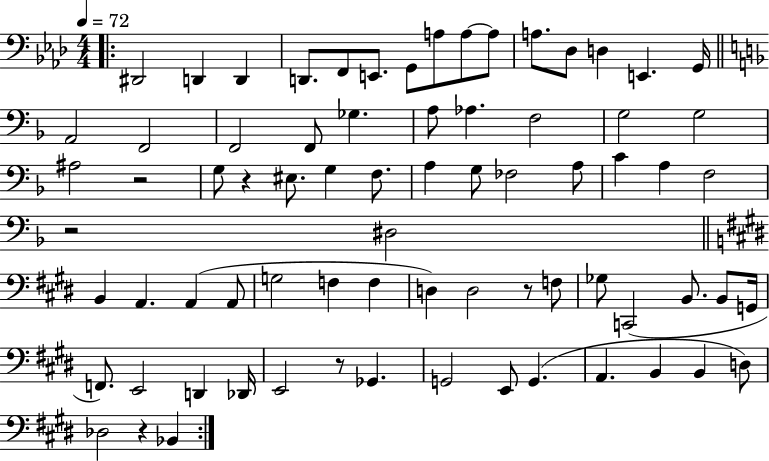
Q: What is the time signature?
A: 4/4